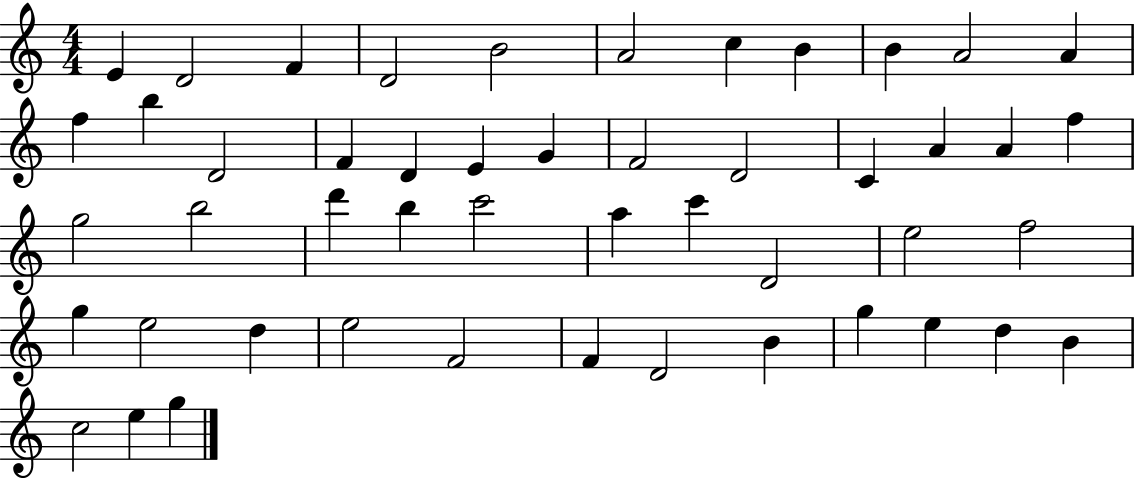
E4/q D4/h F4/q D4/h B4/h A4/h C5/q B4/q B4/q A4/h A4/q F5/q B5/q D4/h F4/q D4/q E4/q G4/q F4/h D4/h C4/q A4/q A4/q F5/q G5/h B5/h D6/q B5/q C6/h A5/q C6/q D4/h E5/h F5/h G5/q E5/h D5/q E5/h F4/h F4/q D4/h B4/q G5/q E5/q D5/q B4/q C5/h E5/q G5/q